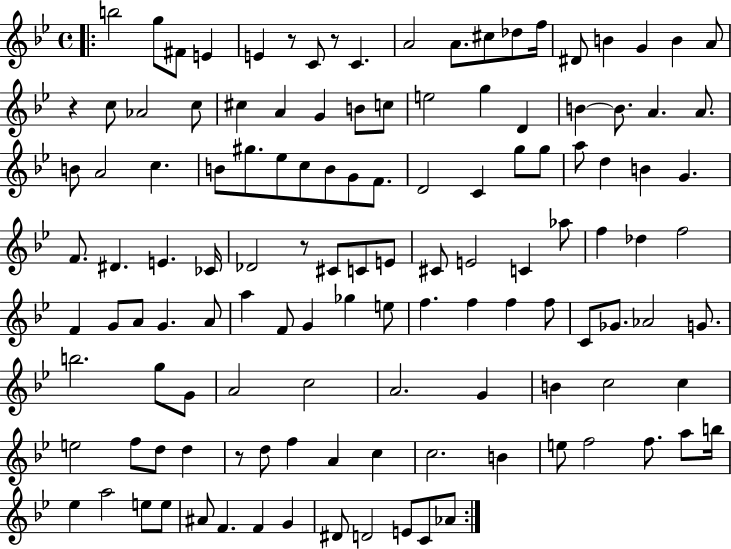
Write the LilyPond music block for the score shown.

{
  \clef treble
  \time 4/4
  \defaultTimeSignature
  \key bes \major
  \repeat volta 2 { \bar ".|:" b''2 g''8 fis'8 e'4 | e'4 r8 c'8 r8 c'4. | a'2 a'8. cis''8 des''8 f''16 | dis'8 b'4 g'4 b'4 a'8 | \break r4 c''8 aes'2 c''8 | cis''4 a'4 g'4 b'8 c''8 | e''2 g''4 d'4 | b'4~ b'8. a'4. a'8. | \break b'8 a'2 c''4. | b'8 gis''8. ees''8 c''8 b'8 g'8 f'8. | d'2 c'4 g''8 g''8 | a''8 d''4 b'4 g'4. | \break f'8. dis'4. e'4. ces'16 | des'2 r8 cis'8 c'8 e'8 | cis'8 e'2 c'4 aes''8 | f''4 des''4 f''2 | \break f'4 g'8 a'8 g'4. a'8 | a''4 f'8 g'4 ges''4 e''8 | f''4. f''4 f''4 f''8 | c'8 ges'8. aes'2 g'8. | \break b''2. g''8 g'8 | a'2 c''2 | a'2. g'4 | b'4 c''2 c''4 | \break e''2 f''8 d''8 d''4 | r8 d''8 f''4 a'4 c''4 | c''2. b'4 | e''8 f''2 f''8. a''8 b''16 | \break ees''4 a''2 e''8 e''8 | ais'8 f'4. f'4 g'4 | dis'8 d'2 e'8 c'8 aes'8 | }
}